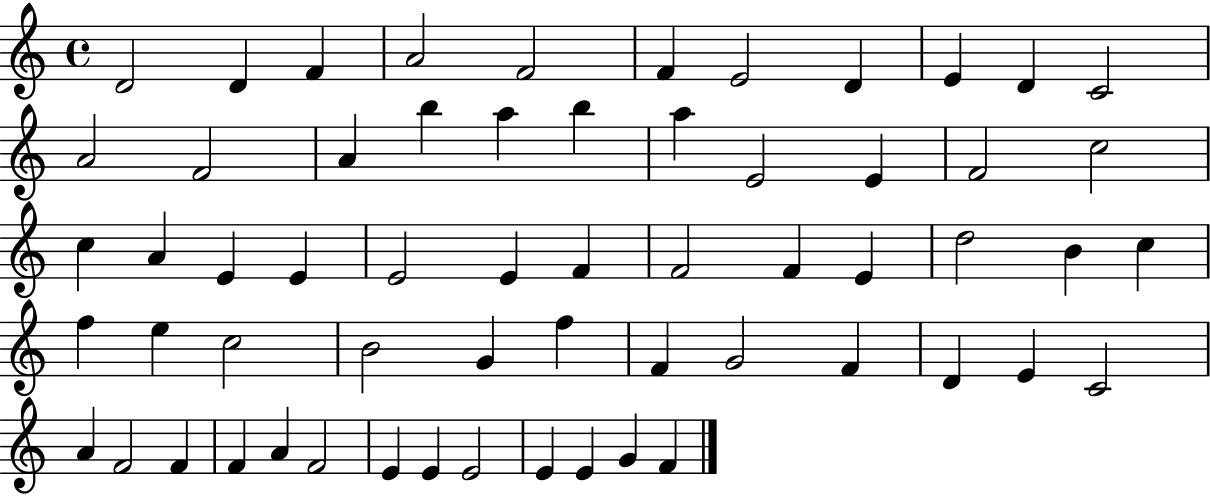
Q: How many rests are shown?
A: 0